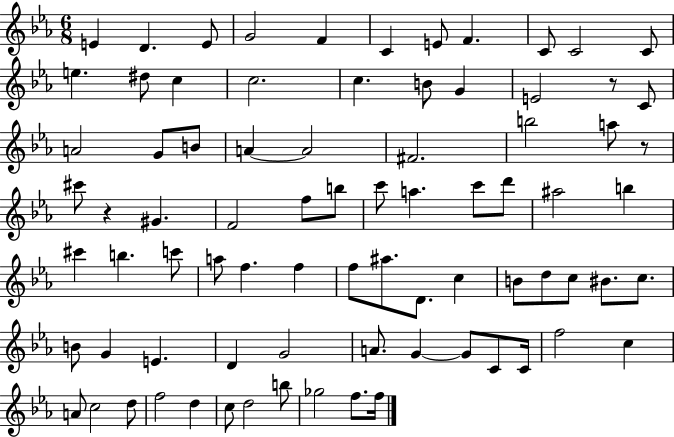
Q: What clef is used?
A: treble